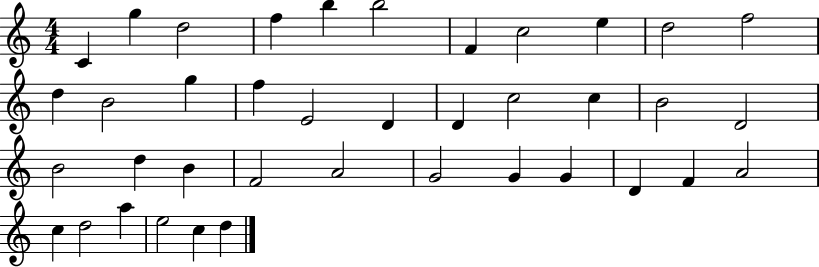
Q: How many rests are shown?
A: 0